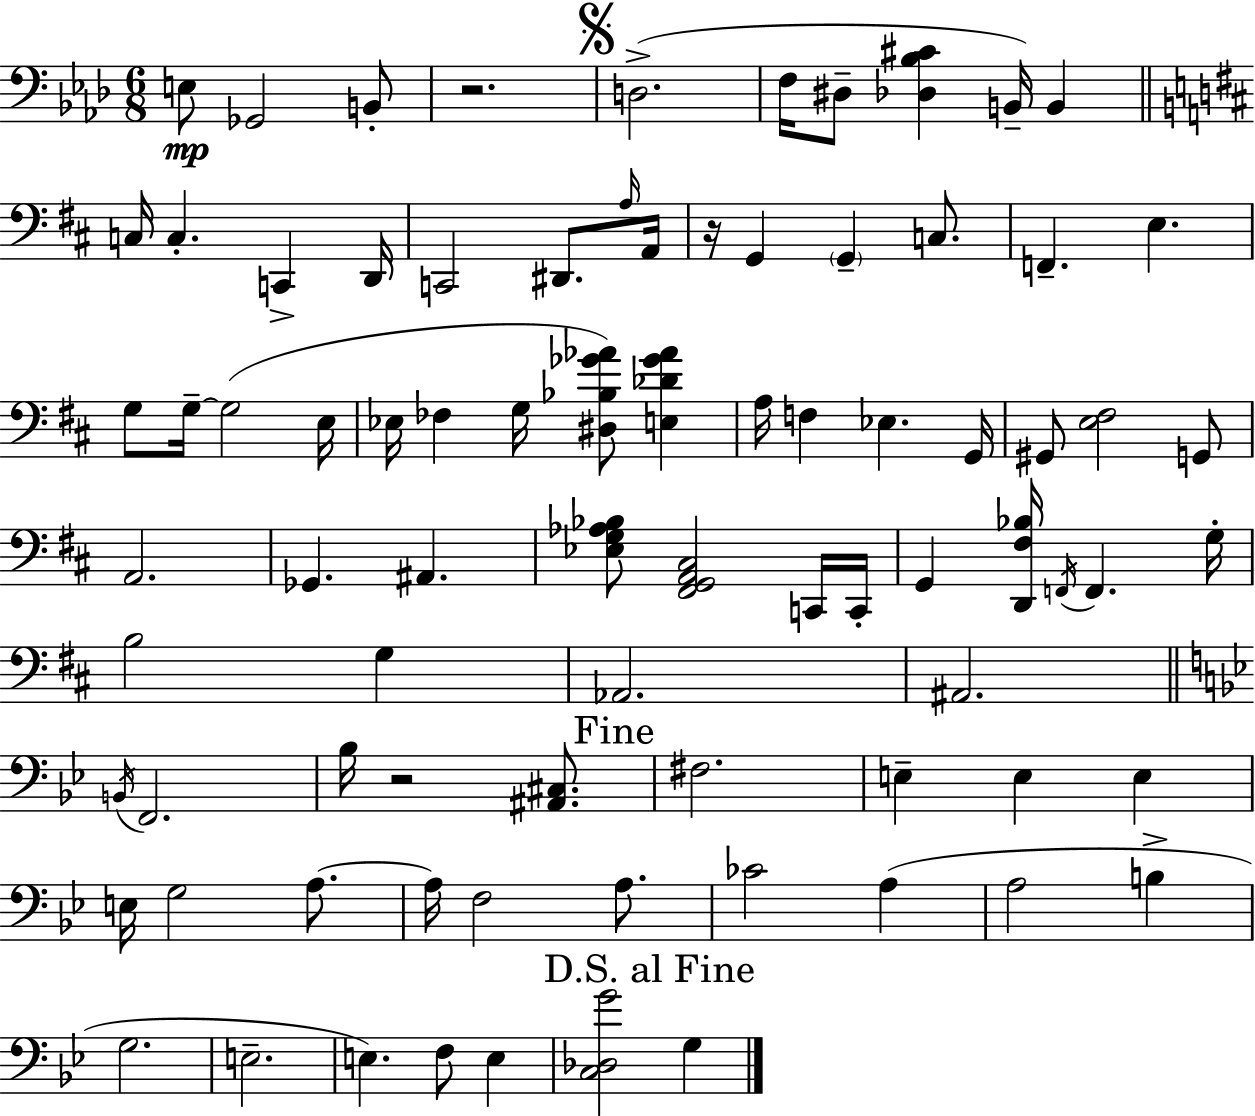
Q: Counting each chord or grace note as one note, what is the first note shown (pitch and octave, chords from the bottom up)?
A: E3